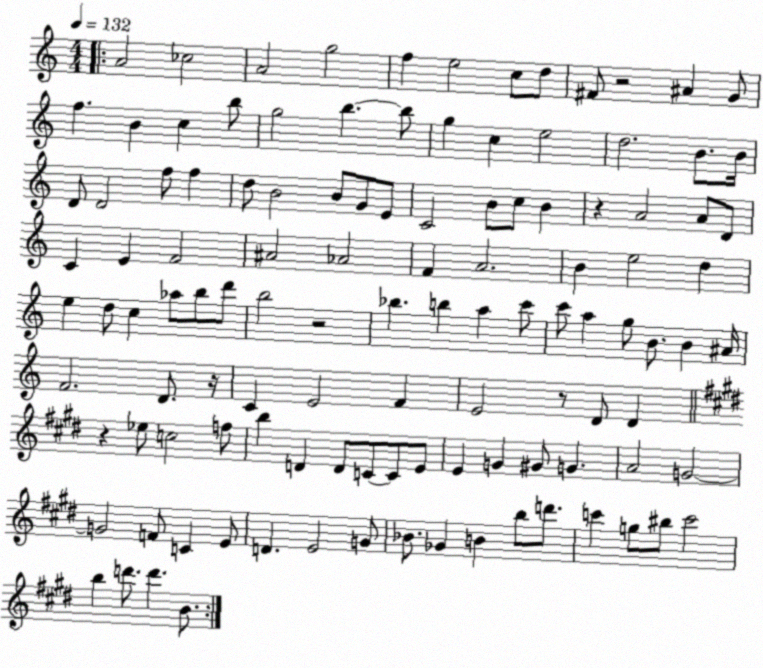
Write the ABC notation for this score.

X:1
T:
M:4/4
L:1/8
Q:1/4=132
K:C
|: A4 _c4 | A4 g4 | f2 e4 c d | ^F z4 ^A2 G |
f3 B2 c2 b | g4 b3- b | g2 c2 e4 | d6 B3/2 B/2 |
D D4 f f2 | d B4 B G E | C4 B c B2 | z2 A4 A D |
C2 E2 F4 | ^A4 _A4 | F2 A6 | B2 e4 d2 |
e2 d c2 _a b d' | b4 z4 | _b3 =b2 a2 c' | c' a2 g B3/2 B2 ^A/2 |
F6 D3/2 z/2 | C2 E4 F2 | E4 z D D2 ||
K:E
z2 _e =c4 =f | b2 =D2 =D =C- =C E | E2 =G2 ^G =G3 | A4 =G4- |
=G4 =F =C2 E | =D3 E4 =G | _B3/2 _G2 =B2 =b =d'3/2 | =c'2 =g ^b =c'4 |
b2 =d'3/2 =d'3 B3/2 :|